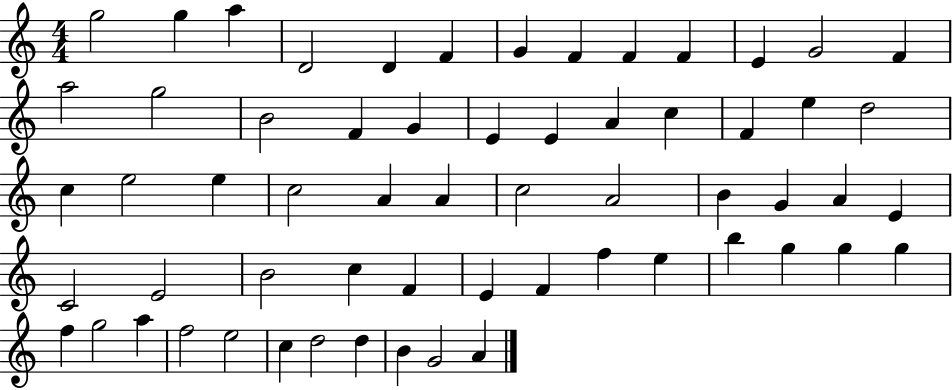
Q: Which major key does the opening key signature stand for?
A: C major